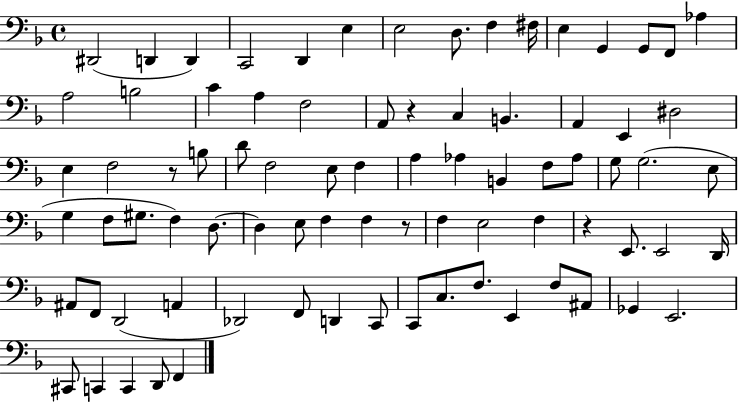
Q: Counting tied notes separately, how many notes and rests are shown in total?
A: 81